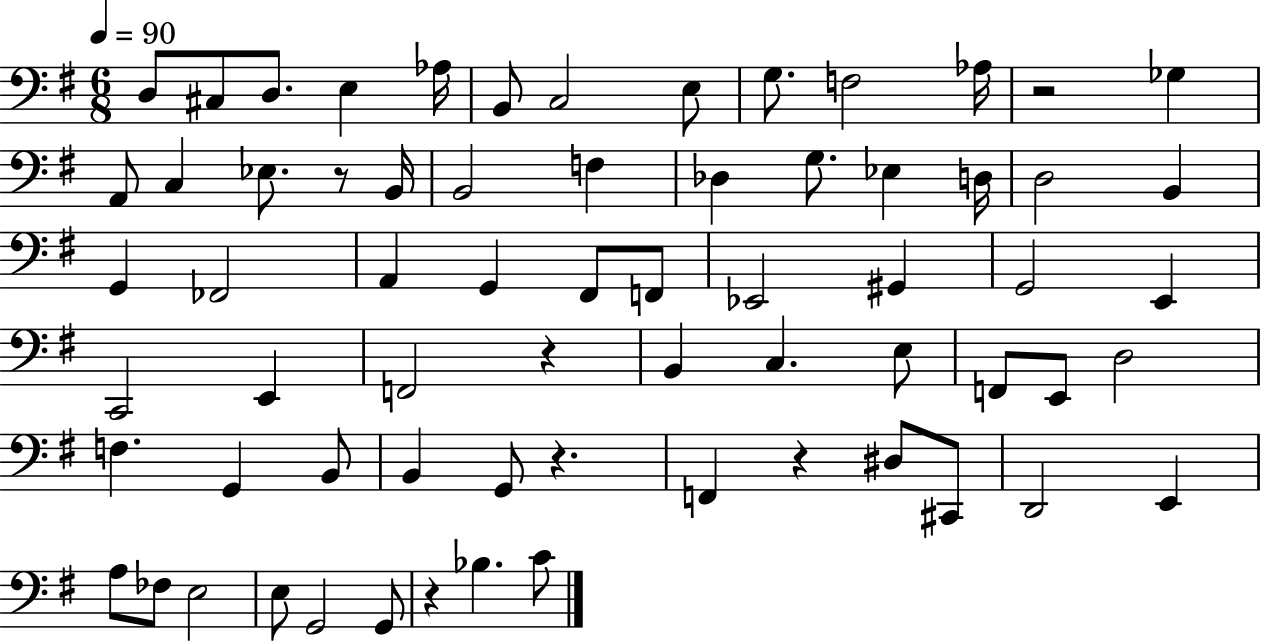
D3/e C#3/e D3/e. E3/q Ab3/s B2/e C3/h E3/e G3/e. F3/h Ab3/s R/h Gb3/q A2/e C3/q Eb3/e. R/e B2/s B2/h F3/q Db3/q G3/e. Eb3/q D3/s D3/h B2/q G2/q Fb2/h A2/q G2/q F#2/e F2/e Eb2/h G#2/q G2/h E2/q C2/h E2/q F2/h R/q B2/q C3/q. E3/e F2/e E2/e D3/h F3/q. G2/q B2/e B2/q G2/e R/q. F2/q R/q D#3/e C#2/e D2/h E2/q A3/e Fb3/e E3/h E3/e G2/h G2/e R/q Bb3/q. C4/e